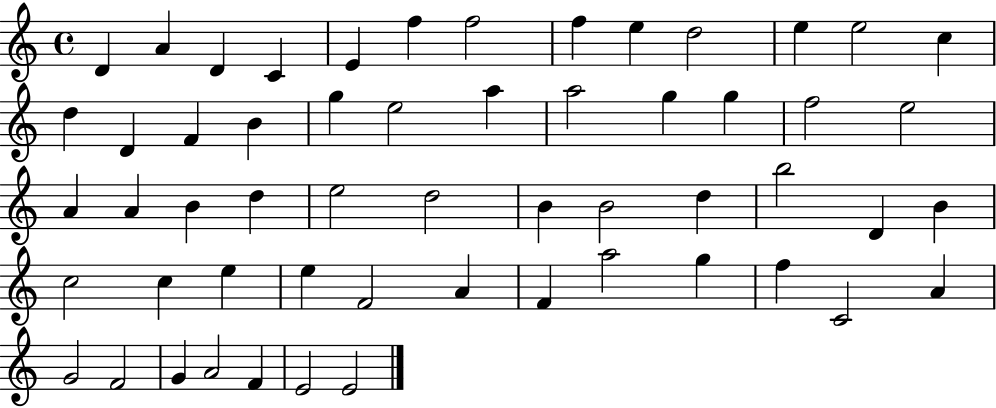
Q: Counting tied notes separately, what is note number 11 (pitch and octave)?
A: E5